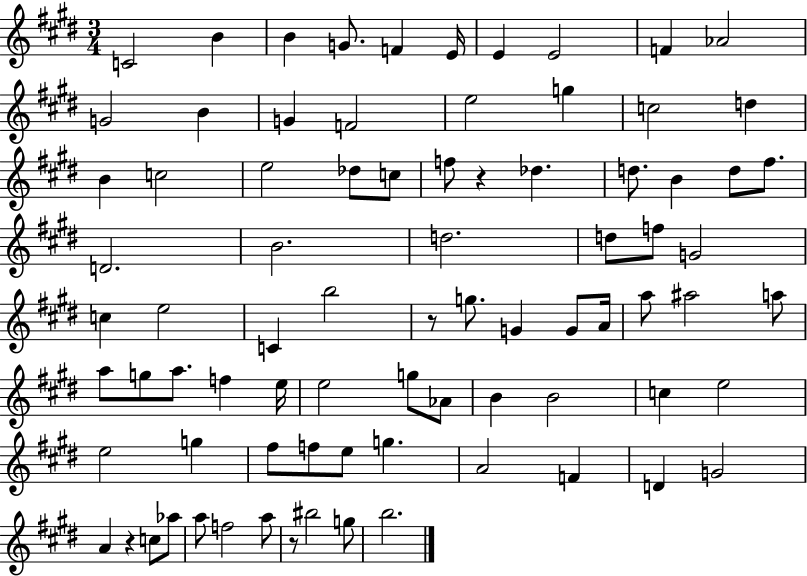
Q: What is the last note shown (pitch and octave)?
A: B5